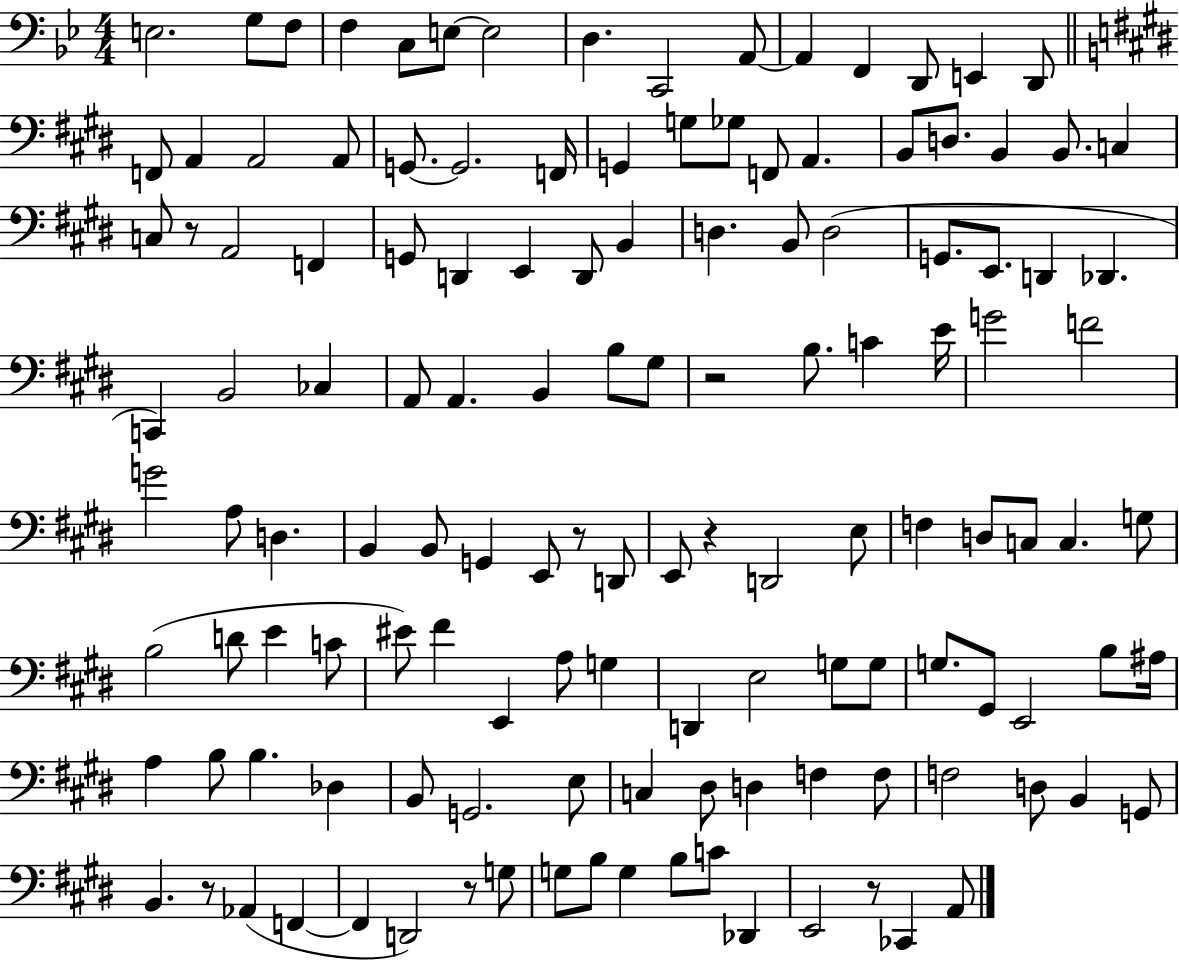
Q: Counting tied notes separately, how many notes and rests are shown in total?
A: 132